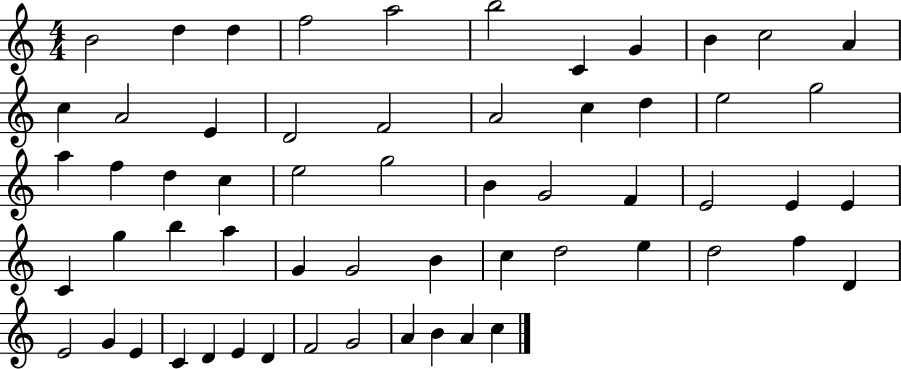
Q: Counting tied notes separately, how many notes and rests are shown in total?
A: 59